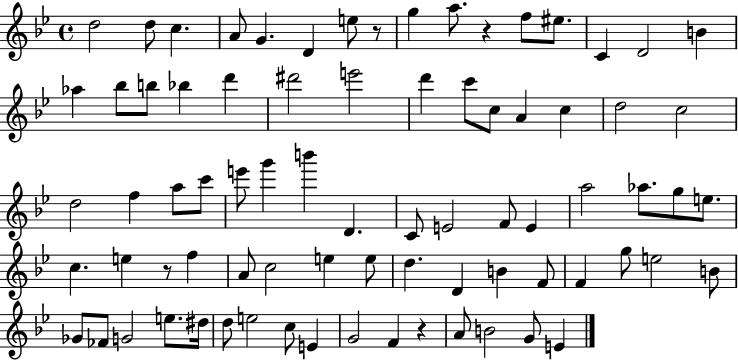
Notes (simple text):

D5/h D5/e C5/q. A4/e G4/q. D4/q E5/e R/e G5/q A5/e. R/q F5/e E#5/e. C4/q D4/h B4/q Ab5/q Bb5/e B5/e Bb5/q D6/q D#6/h E6/h D6/q C6/e C5/e A4/q C5/q D5/h C5/h D5/h F5/q A5/e C6/e E6/e G6/q B6/q D4/q. C4/e E4/h F4/e E4/q A5/h Ab5/e. G5/e E5/e. C5/q. E5/q R/e F5/q A4/e C5/h E5/q E5/e D5/q. D4/q B4/q F4/e F4/q G5/e E5/h B4/e Gb4/e Fb4/e G4/h E5/e. D#5/s D5/e E5/h C5/e E4/q G4/h F4/q R/q A4/e B4/h G4/e E4/q